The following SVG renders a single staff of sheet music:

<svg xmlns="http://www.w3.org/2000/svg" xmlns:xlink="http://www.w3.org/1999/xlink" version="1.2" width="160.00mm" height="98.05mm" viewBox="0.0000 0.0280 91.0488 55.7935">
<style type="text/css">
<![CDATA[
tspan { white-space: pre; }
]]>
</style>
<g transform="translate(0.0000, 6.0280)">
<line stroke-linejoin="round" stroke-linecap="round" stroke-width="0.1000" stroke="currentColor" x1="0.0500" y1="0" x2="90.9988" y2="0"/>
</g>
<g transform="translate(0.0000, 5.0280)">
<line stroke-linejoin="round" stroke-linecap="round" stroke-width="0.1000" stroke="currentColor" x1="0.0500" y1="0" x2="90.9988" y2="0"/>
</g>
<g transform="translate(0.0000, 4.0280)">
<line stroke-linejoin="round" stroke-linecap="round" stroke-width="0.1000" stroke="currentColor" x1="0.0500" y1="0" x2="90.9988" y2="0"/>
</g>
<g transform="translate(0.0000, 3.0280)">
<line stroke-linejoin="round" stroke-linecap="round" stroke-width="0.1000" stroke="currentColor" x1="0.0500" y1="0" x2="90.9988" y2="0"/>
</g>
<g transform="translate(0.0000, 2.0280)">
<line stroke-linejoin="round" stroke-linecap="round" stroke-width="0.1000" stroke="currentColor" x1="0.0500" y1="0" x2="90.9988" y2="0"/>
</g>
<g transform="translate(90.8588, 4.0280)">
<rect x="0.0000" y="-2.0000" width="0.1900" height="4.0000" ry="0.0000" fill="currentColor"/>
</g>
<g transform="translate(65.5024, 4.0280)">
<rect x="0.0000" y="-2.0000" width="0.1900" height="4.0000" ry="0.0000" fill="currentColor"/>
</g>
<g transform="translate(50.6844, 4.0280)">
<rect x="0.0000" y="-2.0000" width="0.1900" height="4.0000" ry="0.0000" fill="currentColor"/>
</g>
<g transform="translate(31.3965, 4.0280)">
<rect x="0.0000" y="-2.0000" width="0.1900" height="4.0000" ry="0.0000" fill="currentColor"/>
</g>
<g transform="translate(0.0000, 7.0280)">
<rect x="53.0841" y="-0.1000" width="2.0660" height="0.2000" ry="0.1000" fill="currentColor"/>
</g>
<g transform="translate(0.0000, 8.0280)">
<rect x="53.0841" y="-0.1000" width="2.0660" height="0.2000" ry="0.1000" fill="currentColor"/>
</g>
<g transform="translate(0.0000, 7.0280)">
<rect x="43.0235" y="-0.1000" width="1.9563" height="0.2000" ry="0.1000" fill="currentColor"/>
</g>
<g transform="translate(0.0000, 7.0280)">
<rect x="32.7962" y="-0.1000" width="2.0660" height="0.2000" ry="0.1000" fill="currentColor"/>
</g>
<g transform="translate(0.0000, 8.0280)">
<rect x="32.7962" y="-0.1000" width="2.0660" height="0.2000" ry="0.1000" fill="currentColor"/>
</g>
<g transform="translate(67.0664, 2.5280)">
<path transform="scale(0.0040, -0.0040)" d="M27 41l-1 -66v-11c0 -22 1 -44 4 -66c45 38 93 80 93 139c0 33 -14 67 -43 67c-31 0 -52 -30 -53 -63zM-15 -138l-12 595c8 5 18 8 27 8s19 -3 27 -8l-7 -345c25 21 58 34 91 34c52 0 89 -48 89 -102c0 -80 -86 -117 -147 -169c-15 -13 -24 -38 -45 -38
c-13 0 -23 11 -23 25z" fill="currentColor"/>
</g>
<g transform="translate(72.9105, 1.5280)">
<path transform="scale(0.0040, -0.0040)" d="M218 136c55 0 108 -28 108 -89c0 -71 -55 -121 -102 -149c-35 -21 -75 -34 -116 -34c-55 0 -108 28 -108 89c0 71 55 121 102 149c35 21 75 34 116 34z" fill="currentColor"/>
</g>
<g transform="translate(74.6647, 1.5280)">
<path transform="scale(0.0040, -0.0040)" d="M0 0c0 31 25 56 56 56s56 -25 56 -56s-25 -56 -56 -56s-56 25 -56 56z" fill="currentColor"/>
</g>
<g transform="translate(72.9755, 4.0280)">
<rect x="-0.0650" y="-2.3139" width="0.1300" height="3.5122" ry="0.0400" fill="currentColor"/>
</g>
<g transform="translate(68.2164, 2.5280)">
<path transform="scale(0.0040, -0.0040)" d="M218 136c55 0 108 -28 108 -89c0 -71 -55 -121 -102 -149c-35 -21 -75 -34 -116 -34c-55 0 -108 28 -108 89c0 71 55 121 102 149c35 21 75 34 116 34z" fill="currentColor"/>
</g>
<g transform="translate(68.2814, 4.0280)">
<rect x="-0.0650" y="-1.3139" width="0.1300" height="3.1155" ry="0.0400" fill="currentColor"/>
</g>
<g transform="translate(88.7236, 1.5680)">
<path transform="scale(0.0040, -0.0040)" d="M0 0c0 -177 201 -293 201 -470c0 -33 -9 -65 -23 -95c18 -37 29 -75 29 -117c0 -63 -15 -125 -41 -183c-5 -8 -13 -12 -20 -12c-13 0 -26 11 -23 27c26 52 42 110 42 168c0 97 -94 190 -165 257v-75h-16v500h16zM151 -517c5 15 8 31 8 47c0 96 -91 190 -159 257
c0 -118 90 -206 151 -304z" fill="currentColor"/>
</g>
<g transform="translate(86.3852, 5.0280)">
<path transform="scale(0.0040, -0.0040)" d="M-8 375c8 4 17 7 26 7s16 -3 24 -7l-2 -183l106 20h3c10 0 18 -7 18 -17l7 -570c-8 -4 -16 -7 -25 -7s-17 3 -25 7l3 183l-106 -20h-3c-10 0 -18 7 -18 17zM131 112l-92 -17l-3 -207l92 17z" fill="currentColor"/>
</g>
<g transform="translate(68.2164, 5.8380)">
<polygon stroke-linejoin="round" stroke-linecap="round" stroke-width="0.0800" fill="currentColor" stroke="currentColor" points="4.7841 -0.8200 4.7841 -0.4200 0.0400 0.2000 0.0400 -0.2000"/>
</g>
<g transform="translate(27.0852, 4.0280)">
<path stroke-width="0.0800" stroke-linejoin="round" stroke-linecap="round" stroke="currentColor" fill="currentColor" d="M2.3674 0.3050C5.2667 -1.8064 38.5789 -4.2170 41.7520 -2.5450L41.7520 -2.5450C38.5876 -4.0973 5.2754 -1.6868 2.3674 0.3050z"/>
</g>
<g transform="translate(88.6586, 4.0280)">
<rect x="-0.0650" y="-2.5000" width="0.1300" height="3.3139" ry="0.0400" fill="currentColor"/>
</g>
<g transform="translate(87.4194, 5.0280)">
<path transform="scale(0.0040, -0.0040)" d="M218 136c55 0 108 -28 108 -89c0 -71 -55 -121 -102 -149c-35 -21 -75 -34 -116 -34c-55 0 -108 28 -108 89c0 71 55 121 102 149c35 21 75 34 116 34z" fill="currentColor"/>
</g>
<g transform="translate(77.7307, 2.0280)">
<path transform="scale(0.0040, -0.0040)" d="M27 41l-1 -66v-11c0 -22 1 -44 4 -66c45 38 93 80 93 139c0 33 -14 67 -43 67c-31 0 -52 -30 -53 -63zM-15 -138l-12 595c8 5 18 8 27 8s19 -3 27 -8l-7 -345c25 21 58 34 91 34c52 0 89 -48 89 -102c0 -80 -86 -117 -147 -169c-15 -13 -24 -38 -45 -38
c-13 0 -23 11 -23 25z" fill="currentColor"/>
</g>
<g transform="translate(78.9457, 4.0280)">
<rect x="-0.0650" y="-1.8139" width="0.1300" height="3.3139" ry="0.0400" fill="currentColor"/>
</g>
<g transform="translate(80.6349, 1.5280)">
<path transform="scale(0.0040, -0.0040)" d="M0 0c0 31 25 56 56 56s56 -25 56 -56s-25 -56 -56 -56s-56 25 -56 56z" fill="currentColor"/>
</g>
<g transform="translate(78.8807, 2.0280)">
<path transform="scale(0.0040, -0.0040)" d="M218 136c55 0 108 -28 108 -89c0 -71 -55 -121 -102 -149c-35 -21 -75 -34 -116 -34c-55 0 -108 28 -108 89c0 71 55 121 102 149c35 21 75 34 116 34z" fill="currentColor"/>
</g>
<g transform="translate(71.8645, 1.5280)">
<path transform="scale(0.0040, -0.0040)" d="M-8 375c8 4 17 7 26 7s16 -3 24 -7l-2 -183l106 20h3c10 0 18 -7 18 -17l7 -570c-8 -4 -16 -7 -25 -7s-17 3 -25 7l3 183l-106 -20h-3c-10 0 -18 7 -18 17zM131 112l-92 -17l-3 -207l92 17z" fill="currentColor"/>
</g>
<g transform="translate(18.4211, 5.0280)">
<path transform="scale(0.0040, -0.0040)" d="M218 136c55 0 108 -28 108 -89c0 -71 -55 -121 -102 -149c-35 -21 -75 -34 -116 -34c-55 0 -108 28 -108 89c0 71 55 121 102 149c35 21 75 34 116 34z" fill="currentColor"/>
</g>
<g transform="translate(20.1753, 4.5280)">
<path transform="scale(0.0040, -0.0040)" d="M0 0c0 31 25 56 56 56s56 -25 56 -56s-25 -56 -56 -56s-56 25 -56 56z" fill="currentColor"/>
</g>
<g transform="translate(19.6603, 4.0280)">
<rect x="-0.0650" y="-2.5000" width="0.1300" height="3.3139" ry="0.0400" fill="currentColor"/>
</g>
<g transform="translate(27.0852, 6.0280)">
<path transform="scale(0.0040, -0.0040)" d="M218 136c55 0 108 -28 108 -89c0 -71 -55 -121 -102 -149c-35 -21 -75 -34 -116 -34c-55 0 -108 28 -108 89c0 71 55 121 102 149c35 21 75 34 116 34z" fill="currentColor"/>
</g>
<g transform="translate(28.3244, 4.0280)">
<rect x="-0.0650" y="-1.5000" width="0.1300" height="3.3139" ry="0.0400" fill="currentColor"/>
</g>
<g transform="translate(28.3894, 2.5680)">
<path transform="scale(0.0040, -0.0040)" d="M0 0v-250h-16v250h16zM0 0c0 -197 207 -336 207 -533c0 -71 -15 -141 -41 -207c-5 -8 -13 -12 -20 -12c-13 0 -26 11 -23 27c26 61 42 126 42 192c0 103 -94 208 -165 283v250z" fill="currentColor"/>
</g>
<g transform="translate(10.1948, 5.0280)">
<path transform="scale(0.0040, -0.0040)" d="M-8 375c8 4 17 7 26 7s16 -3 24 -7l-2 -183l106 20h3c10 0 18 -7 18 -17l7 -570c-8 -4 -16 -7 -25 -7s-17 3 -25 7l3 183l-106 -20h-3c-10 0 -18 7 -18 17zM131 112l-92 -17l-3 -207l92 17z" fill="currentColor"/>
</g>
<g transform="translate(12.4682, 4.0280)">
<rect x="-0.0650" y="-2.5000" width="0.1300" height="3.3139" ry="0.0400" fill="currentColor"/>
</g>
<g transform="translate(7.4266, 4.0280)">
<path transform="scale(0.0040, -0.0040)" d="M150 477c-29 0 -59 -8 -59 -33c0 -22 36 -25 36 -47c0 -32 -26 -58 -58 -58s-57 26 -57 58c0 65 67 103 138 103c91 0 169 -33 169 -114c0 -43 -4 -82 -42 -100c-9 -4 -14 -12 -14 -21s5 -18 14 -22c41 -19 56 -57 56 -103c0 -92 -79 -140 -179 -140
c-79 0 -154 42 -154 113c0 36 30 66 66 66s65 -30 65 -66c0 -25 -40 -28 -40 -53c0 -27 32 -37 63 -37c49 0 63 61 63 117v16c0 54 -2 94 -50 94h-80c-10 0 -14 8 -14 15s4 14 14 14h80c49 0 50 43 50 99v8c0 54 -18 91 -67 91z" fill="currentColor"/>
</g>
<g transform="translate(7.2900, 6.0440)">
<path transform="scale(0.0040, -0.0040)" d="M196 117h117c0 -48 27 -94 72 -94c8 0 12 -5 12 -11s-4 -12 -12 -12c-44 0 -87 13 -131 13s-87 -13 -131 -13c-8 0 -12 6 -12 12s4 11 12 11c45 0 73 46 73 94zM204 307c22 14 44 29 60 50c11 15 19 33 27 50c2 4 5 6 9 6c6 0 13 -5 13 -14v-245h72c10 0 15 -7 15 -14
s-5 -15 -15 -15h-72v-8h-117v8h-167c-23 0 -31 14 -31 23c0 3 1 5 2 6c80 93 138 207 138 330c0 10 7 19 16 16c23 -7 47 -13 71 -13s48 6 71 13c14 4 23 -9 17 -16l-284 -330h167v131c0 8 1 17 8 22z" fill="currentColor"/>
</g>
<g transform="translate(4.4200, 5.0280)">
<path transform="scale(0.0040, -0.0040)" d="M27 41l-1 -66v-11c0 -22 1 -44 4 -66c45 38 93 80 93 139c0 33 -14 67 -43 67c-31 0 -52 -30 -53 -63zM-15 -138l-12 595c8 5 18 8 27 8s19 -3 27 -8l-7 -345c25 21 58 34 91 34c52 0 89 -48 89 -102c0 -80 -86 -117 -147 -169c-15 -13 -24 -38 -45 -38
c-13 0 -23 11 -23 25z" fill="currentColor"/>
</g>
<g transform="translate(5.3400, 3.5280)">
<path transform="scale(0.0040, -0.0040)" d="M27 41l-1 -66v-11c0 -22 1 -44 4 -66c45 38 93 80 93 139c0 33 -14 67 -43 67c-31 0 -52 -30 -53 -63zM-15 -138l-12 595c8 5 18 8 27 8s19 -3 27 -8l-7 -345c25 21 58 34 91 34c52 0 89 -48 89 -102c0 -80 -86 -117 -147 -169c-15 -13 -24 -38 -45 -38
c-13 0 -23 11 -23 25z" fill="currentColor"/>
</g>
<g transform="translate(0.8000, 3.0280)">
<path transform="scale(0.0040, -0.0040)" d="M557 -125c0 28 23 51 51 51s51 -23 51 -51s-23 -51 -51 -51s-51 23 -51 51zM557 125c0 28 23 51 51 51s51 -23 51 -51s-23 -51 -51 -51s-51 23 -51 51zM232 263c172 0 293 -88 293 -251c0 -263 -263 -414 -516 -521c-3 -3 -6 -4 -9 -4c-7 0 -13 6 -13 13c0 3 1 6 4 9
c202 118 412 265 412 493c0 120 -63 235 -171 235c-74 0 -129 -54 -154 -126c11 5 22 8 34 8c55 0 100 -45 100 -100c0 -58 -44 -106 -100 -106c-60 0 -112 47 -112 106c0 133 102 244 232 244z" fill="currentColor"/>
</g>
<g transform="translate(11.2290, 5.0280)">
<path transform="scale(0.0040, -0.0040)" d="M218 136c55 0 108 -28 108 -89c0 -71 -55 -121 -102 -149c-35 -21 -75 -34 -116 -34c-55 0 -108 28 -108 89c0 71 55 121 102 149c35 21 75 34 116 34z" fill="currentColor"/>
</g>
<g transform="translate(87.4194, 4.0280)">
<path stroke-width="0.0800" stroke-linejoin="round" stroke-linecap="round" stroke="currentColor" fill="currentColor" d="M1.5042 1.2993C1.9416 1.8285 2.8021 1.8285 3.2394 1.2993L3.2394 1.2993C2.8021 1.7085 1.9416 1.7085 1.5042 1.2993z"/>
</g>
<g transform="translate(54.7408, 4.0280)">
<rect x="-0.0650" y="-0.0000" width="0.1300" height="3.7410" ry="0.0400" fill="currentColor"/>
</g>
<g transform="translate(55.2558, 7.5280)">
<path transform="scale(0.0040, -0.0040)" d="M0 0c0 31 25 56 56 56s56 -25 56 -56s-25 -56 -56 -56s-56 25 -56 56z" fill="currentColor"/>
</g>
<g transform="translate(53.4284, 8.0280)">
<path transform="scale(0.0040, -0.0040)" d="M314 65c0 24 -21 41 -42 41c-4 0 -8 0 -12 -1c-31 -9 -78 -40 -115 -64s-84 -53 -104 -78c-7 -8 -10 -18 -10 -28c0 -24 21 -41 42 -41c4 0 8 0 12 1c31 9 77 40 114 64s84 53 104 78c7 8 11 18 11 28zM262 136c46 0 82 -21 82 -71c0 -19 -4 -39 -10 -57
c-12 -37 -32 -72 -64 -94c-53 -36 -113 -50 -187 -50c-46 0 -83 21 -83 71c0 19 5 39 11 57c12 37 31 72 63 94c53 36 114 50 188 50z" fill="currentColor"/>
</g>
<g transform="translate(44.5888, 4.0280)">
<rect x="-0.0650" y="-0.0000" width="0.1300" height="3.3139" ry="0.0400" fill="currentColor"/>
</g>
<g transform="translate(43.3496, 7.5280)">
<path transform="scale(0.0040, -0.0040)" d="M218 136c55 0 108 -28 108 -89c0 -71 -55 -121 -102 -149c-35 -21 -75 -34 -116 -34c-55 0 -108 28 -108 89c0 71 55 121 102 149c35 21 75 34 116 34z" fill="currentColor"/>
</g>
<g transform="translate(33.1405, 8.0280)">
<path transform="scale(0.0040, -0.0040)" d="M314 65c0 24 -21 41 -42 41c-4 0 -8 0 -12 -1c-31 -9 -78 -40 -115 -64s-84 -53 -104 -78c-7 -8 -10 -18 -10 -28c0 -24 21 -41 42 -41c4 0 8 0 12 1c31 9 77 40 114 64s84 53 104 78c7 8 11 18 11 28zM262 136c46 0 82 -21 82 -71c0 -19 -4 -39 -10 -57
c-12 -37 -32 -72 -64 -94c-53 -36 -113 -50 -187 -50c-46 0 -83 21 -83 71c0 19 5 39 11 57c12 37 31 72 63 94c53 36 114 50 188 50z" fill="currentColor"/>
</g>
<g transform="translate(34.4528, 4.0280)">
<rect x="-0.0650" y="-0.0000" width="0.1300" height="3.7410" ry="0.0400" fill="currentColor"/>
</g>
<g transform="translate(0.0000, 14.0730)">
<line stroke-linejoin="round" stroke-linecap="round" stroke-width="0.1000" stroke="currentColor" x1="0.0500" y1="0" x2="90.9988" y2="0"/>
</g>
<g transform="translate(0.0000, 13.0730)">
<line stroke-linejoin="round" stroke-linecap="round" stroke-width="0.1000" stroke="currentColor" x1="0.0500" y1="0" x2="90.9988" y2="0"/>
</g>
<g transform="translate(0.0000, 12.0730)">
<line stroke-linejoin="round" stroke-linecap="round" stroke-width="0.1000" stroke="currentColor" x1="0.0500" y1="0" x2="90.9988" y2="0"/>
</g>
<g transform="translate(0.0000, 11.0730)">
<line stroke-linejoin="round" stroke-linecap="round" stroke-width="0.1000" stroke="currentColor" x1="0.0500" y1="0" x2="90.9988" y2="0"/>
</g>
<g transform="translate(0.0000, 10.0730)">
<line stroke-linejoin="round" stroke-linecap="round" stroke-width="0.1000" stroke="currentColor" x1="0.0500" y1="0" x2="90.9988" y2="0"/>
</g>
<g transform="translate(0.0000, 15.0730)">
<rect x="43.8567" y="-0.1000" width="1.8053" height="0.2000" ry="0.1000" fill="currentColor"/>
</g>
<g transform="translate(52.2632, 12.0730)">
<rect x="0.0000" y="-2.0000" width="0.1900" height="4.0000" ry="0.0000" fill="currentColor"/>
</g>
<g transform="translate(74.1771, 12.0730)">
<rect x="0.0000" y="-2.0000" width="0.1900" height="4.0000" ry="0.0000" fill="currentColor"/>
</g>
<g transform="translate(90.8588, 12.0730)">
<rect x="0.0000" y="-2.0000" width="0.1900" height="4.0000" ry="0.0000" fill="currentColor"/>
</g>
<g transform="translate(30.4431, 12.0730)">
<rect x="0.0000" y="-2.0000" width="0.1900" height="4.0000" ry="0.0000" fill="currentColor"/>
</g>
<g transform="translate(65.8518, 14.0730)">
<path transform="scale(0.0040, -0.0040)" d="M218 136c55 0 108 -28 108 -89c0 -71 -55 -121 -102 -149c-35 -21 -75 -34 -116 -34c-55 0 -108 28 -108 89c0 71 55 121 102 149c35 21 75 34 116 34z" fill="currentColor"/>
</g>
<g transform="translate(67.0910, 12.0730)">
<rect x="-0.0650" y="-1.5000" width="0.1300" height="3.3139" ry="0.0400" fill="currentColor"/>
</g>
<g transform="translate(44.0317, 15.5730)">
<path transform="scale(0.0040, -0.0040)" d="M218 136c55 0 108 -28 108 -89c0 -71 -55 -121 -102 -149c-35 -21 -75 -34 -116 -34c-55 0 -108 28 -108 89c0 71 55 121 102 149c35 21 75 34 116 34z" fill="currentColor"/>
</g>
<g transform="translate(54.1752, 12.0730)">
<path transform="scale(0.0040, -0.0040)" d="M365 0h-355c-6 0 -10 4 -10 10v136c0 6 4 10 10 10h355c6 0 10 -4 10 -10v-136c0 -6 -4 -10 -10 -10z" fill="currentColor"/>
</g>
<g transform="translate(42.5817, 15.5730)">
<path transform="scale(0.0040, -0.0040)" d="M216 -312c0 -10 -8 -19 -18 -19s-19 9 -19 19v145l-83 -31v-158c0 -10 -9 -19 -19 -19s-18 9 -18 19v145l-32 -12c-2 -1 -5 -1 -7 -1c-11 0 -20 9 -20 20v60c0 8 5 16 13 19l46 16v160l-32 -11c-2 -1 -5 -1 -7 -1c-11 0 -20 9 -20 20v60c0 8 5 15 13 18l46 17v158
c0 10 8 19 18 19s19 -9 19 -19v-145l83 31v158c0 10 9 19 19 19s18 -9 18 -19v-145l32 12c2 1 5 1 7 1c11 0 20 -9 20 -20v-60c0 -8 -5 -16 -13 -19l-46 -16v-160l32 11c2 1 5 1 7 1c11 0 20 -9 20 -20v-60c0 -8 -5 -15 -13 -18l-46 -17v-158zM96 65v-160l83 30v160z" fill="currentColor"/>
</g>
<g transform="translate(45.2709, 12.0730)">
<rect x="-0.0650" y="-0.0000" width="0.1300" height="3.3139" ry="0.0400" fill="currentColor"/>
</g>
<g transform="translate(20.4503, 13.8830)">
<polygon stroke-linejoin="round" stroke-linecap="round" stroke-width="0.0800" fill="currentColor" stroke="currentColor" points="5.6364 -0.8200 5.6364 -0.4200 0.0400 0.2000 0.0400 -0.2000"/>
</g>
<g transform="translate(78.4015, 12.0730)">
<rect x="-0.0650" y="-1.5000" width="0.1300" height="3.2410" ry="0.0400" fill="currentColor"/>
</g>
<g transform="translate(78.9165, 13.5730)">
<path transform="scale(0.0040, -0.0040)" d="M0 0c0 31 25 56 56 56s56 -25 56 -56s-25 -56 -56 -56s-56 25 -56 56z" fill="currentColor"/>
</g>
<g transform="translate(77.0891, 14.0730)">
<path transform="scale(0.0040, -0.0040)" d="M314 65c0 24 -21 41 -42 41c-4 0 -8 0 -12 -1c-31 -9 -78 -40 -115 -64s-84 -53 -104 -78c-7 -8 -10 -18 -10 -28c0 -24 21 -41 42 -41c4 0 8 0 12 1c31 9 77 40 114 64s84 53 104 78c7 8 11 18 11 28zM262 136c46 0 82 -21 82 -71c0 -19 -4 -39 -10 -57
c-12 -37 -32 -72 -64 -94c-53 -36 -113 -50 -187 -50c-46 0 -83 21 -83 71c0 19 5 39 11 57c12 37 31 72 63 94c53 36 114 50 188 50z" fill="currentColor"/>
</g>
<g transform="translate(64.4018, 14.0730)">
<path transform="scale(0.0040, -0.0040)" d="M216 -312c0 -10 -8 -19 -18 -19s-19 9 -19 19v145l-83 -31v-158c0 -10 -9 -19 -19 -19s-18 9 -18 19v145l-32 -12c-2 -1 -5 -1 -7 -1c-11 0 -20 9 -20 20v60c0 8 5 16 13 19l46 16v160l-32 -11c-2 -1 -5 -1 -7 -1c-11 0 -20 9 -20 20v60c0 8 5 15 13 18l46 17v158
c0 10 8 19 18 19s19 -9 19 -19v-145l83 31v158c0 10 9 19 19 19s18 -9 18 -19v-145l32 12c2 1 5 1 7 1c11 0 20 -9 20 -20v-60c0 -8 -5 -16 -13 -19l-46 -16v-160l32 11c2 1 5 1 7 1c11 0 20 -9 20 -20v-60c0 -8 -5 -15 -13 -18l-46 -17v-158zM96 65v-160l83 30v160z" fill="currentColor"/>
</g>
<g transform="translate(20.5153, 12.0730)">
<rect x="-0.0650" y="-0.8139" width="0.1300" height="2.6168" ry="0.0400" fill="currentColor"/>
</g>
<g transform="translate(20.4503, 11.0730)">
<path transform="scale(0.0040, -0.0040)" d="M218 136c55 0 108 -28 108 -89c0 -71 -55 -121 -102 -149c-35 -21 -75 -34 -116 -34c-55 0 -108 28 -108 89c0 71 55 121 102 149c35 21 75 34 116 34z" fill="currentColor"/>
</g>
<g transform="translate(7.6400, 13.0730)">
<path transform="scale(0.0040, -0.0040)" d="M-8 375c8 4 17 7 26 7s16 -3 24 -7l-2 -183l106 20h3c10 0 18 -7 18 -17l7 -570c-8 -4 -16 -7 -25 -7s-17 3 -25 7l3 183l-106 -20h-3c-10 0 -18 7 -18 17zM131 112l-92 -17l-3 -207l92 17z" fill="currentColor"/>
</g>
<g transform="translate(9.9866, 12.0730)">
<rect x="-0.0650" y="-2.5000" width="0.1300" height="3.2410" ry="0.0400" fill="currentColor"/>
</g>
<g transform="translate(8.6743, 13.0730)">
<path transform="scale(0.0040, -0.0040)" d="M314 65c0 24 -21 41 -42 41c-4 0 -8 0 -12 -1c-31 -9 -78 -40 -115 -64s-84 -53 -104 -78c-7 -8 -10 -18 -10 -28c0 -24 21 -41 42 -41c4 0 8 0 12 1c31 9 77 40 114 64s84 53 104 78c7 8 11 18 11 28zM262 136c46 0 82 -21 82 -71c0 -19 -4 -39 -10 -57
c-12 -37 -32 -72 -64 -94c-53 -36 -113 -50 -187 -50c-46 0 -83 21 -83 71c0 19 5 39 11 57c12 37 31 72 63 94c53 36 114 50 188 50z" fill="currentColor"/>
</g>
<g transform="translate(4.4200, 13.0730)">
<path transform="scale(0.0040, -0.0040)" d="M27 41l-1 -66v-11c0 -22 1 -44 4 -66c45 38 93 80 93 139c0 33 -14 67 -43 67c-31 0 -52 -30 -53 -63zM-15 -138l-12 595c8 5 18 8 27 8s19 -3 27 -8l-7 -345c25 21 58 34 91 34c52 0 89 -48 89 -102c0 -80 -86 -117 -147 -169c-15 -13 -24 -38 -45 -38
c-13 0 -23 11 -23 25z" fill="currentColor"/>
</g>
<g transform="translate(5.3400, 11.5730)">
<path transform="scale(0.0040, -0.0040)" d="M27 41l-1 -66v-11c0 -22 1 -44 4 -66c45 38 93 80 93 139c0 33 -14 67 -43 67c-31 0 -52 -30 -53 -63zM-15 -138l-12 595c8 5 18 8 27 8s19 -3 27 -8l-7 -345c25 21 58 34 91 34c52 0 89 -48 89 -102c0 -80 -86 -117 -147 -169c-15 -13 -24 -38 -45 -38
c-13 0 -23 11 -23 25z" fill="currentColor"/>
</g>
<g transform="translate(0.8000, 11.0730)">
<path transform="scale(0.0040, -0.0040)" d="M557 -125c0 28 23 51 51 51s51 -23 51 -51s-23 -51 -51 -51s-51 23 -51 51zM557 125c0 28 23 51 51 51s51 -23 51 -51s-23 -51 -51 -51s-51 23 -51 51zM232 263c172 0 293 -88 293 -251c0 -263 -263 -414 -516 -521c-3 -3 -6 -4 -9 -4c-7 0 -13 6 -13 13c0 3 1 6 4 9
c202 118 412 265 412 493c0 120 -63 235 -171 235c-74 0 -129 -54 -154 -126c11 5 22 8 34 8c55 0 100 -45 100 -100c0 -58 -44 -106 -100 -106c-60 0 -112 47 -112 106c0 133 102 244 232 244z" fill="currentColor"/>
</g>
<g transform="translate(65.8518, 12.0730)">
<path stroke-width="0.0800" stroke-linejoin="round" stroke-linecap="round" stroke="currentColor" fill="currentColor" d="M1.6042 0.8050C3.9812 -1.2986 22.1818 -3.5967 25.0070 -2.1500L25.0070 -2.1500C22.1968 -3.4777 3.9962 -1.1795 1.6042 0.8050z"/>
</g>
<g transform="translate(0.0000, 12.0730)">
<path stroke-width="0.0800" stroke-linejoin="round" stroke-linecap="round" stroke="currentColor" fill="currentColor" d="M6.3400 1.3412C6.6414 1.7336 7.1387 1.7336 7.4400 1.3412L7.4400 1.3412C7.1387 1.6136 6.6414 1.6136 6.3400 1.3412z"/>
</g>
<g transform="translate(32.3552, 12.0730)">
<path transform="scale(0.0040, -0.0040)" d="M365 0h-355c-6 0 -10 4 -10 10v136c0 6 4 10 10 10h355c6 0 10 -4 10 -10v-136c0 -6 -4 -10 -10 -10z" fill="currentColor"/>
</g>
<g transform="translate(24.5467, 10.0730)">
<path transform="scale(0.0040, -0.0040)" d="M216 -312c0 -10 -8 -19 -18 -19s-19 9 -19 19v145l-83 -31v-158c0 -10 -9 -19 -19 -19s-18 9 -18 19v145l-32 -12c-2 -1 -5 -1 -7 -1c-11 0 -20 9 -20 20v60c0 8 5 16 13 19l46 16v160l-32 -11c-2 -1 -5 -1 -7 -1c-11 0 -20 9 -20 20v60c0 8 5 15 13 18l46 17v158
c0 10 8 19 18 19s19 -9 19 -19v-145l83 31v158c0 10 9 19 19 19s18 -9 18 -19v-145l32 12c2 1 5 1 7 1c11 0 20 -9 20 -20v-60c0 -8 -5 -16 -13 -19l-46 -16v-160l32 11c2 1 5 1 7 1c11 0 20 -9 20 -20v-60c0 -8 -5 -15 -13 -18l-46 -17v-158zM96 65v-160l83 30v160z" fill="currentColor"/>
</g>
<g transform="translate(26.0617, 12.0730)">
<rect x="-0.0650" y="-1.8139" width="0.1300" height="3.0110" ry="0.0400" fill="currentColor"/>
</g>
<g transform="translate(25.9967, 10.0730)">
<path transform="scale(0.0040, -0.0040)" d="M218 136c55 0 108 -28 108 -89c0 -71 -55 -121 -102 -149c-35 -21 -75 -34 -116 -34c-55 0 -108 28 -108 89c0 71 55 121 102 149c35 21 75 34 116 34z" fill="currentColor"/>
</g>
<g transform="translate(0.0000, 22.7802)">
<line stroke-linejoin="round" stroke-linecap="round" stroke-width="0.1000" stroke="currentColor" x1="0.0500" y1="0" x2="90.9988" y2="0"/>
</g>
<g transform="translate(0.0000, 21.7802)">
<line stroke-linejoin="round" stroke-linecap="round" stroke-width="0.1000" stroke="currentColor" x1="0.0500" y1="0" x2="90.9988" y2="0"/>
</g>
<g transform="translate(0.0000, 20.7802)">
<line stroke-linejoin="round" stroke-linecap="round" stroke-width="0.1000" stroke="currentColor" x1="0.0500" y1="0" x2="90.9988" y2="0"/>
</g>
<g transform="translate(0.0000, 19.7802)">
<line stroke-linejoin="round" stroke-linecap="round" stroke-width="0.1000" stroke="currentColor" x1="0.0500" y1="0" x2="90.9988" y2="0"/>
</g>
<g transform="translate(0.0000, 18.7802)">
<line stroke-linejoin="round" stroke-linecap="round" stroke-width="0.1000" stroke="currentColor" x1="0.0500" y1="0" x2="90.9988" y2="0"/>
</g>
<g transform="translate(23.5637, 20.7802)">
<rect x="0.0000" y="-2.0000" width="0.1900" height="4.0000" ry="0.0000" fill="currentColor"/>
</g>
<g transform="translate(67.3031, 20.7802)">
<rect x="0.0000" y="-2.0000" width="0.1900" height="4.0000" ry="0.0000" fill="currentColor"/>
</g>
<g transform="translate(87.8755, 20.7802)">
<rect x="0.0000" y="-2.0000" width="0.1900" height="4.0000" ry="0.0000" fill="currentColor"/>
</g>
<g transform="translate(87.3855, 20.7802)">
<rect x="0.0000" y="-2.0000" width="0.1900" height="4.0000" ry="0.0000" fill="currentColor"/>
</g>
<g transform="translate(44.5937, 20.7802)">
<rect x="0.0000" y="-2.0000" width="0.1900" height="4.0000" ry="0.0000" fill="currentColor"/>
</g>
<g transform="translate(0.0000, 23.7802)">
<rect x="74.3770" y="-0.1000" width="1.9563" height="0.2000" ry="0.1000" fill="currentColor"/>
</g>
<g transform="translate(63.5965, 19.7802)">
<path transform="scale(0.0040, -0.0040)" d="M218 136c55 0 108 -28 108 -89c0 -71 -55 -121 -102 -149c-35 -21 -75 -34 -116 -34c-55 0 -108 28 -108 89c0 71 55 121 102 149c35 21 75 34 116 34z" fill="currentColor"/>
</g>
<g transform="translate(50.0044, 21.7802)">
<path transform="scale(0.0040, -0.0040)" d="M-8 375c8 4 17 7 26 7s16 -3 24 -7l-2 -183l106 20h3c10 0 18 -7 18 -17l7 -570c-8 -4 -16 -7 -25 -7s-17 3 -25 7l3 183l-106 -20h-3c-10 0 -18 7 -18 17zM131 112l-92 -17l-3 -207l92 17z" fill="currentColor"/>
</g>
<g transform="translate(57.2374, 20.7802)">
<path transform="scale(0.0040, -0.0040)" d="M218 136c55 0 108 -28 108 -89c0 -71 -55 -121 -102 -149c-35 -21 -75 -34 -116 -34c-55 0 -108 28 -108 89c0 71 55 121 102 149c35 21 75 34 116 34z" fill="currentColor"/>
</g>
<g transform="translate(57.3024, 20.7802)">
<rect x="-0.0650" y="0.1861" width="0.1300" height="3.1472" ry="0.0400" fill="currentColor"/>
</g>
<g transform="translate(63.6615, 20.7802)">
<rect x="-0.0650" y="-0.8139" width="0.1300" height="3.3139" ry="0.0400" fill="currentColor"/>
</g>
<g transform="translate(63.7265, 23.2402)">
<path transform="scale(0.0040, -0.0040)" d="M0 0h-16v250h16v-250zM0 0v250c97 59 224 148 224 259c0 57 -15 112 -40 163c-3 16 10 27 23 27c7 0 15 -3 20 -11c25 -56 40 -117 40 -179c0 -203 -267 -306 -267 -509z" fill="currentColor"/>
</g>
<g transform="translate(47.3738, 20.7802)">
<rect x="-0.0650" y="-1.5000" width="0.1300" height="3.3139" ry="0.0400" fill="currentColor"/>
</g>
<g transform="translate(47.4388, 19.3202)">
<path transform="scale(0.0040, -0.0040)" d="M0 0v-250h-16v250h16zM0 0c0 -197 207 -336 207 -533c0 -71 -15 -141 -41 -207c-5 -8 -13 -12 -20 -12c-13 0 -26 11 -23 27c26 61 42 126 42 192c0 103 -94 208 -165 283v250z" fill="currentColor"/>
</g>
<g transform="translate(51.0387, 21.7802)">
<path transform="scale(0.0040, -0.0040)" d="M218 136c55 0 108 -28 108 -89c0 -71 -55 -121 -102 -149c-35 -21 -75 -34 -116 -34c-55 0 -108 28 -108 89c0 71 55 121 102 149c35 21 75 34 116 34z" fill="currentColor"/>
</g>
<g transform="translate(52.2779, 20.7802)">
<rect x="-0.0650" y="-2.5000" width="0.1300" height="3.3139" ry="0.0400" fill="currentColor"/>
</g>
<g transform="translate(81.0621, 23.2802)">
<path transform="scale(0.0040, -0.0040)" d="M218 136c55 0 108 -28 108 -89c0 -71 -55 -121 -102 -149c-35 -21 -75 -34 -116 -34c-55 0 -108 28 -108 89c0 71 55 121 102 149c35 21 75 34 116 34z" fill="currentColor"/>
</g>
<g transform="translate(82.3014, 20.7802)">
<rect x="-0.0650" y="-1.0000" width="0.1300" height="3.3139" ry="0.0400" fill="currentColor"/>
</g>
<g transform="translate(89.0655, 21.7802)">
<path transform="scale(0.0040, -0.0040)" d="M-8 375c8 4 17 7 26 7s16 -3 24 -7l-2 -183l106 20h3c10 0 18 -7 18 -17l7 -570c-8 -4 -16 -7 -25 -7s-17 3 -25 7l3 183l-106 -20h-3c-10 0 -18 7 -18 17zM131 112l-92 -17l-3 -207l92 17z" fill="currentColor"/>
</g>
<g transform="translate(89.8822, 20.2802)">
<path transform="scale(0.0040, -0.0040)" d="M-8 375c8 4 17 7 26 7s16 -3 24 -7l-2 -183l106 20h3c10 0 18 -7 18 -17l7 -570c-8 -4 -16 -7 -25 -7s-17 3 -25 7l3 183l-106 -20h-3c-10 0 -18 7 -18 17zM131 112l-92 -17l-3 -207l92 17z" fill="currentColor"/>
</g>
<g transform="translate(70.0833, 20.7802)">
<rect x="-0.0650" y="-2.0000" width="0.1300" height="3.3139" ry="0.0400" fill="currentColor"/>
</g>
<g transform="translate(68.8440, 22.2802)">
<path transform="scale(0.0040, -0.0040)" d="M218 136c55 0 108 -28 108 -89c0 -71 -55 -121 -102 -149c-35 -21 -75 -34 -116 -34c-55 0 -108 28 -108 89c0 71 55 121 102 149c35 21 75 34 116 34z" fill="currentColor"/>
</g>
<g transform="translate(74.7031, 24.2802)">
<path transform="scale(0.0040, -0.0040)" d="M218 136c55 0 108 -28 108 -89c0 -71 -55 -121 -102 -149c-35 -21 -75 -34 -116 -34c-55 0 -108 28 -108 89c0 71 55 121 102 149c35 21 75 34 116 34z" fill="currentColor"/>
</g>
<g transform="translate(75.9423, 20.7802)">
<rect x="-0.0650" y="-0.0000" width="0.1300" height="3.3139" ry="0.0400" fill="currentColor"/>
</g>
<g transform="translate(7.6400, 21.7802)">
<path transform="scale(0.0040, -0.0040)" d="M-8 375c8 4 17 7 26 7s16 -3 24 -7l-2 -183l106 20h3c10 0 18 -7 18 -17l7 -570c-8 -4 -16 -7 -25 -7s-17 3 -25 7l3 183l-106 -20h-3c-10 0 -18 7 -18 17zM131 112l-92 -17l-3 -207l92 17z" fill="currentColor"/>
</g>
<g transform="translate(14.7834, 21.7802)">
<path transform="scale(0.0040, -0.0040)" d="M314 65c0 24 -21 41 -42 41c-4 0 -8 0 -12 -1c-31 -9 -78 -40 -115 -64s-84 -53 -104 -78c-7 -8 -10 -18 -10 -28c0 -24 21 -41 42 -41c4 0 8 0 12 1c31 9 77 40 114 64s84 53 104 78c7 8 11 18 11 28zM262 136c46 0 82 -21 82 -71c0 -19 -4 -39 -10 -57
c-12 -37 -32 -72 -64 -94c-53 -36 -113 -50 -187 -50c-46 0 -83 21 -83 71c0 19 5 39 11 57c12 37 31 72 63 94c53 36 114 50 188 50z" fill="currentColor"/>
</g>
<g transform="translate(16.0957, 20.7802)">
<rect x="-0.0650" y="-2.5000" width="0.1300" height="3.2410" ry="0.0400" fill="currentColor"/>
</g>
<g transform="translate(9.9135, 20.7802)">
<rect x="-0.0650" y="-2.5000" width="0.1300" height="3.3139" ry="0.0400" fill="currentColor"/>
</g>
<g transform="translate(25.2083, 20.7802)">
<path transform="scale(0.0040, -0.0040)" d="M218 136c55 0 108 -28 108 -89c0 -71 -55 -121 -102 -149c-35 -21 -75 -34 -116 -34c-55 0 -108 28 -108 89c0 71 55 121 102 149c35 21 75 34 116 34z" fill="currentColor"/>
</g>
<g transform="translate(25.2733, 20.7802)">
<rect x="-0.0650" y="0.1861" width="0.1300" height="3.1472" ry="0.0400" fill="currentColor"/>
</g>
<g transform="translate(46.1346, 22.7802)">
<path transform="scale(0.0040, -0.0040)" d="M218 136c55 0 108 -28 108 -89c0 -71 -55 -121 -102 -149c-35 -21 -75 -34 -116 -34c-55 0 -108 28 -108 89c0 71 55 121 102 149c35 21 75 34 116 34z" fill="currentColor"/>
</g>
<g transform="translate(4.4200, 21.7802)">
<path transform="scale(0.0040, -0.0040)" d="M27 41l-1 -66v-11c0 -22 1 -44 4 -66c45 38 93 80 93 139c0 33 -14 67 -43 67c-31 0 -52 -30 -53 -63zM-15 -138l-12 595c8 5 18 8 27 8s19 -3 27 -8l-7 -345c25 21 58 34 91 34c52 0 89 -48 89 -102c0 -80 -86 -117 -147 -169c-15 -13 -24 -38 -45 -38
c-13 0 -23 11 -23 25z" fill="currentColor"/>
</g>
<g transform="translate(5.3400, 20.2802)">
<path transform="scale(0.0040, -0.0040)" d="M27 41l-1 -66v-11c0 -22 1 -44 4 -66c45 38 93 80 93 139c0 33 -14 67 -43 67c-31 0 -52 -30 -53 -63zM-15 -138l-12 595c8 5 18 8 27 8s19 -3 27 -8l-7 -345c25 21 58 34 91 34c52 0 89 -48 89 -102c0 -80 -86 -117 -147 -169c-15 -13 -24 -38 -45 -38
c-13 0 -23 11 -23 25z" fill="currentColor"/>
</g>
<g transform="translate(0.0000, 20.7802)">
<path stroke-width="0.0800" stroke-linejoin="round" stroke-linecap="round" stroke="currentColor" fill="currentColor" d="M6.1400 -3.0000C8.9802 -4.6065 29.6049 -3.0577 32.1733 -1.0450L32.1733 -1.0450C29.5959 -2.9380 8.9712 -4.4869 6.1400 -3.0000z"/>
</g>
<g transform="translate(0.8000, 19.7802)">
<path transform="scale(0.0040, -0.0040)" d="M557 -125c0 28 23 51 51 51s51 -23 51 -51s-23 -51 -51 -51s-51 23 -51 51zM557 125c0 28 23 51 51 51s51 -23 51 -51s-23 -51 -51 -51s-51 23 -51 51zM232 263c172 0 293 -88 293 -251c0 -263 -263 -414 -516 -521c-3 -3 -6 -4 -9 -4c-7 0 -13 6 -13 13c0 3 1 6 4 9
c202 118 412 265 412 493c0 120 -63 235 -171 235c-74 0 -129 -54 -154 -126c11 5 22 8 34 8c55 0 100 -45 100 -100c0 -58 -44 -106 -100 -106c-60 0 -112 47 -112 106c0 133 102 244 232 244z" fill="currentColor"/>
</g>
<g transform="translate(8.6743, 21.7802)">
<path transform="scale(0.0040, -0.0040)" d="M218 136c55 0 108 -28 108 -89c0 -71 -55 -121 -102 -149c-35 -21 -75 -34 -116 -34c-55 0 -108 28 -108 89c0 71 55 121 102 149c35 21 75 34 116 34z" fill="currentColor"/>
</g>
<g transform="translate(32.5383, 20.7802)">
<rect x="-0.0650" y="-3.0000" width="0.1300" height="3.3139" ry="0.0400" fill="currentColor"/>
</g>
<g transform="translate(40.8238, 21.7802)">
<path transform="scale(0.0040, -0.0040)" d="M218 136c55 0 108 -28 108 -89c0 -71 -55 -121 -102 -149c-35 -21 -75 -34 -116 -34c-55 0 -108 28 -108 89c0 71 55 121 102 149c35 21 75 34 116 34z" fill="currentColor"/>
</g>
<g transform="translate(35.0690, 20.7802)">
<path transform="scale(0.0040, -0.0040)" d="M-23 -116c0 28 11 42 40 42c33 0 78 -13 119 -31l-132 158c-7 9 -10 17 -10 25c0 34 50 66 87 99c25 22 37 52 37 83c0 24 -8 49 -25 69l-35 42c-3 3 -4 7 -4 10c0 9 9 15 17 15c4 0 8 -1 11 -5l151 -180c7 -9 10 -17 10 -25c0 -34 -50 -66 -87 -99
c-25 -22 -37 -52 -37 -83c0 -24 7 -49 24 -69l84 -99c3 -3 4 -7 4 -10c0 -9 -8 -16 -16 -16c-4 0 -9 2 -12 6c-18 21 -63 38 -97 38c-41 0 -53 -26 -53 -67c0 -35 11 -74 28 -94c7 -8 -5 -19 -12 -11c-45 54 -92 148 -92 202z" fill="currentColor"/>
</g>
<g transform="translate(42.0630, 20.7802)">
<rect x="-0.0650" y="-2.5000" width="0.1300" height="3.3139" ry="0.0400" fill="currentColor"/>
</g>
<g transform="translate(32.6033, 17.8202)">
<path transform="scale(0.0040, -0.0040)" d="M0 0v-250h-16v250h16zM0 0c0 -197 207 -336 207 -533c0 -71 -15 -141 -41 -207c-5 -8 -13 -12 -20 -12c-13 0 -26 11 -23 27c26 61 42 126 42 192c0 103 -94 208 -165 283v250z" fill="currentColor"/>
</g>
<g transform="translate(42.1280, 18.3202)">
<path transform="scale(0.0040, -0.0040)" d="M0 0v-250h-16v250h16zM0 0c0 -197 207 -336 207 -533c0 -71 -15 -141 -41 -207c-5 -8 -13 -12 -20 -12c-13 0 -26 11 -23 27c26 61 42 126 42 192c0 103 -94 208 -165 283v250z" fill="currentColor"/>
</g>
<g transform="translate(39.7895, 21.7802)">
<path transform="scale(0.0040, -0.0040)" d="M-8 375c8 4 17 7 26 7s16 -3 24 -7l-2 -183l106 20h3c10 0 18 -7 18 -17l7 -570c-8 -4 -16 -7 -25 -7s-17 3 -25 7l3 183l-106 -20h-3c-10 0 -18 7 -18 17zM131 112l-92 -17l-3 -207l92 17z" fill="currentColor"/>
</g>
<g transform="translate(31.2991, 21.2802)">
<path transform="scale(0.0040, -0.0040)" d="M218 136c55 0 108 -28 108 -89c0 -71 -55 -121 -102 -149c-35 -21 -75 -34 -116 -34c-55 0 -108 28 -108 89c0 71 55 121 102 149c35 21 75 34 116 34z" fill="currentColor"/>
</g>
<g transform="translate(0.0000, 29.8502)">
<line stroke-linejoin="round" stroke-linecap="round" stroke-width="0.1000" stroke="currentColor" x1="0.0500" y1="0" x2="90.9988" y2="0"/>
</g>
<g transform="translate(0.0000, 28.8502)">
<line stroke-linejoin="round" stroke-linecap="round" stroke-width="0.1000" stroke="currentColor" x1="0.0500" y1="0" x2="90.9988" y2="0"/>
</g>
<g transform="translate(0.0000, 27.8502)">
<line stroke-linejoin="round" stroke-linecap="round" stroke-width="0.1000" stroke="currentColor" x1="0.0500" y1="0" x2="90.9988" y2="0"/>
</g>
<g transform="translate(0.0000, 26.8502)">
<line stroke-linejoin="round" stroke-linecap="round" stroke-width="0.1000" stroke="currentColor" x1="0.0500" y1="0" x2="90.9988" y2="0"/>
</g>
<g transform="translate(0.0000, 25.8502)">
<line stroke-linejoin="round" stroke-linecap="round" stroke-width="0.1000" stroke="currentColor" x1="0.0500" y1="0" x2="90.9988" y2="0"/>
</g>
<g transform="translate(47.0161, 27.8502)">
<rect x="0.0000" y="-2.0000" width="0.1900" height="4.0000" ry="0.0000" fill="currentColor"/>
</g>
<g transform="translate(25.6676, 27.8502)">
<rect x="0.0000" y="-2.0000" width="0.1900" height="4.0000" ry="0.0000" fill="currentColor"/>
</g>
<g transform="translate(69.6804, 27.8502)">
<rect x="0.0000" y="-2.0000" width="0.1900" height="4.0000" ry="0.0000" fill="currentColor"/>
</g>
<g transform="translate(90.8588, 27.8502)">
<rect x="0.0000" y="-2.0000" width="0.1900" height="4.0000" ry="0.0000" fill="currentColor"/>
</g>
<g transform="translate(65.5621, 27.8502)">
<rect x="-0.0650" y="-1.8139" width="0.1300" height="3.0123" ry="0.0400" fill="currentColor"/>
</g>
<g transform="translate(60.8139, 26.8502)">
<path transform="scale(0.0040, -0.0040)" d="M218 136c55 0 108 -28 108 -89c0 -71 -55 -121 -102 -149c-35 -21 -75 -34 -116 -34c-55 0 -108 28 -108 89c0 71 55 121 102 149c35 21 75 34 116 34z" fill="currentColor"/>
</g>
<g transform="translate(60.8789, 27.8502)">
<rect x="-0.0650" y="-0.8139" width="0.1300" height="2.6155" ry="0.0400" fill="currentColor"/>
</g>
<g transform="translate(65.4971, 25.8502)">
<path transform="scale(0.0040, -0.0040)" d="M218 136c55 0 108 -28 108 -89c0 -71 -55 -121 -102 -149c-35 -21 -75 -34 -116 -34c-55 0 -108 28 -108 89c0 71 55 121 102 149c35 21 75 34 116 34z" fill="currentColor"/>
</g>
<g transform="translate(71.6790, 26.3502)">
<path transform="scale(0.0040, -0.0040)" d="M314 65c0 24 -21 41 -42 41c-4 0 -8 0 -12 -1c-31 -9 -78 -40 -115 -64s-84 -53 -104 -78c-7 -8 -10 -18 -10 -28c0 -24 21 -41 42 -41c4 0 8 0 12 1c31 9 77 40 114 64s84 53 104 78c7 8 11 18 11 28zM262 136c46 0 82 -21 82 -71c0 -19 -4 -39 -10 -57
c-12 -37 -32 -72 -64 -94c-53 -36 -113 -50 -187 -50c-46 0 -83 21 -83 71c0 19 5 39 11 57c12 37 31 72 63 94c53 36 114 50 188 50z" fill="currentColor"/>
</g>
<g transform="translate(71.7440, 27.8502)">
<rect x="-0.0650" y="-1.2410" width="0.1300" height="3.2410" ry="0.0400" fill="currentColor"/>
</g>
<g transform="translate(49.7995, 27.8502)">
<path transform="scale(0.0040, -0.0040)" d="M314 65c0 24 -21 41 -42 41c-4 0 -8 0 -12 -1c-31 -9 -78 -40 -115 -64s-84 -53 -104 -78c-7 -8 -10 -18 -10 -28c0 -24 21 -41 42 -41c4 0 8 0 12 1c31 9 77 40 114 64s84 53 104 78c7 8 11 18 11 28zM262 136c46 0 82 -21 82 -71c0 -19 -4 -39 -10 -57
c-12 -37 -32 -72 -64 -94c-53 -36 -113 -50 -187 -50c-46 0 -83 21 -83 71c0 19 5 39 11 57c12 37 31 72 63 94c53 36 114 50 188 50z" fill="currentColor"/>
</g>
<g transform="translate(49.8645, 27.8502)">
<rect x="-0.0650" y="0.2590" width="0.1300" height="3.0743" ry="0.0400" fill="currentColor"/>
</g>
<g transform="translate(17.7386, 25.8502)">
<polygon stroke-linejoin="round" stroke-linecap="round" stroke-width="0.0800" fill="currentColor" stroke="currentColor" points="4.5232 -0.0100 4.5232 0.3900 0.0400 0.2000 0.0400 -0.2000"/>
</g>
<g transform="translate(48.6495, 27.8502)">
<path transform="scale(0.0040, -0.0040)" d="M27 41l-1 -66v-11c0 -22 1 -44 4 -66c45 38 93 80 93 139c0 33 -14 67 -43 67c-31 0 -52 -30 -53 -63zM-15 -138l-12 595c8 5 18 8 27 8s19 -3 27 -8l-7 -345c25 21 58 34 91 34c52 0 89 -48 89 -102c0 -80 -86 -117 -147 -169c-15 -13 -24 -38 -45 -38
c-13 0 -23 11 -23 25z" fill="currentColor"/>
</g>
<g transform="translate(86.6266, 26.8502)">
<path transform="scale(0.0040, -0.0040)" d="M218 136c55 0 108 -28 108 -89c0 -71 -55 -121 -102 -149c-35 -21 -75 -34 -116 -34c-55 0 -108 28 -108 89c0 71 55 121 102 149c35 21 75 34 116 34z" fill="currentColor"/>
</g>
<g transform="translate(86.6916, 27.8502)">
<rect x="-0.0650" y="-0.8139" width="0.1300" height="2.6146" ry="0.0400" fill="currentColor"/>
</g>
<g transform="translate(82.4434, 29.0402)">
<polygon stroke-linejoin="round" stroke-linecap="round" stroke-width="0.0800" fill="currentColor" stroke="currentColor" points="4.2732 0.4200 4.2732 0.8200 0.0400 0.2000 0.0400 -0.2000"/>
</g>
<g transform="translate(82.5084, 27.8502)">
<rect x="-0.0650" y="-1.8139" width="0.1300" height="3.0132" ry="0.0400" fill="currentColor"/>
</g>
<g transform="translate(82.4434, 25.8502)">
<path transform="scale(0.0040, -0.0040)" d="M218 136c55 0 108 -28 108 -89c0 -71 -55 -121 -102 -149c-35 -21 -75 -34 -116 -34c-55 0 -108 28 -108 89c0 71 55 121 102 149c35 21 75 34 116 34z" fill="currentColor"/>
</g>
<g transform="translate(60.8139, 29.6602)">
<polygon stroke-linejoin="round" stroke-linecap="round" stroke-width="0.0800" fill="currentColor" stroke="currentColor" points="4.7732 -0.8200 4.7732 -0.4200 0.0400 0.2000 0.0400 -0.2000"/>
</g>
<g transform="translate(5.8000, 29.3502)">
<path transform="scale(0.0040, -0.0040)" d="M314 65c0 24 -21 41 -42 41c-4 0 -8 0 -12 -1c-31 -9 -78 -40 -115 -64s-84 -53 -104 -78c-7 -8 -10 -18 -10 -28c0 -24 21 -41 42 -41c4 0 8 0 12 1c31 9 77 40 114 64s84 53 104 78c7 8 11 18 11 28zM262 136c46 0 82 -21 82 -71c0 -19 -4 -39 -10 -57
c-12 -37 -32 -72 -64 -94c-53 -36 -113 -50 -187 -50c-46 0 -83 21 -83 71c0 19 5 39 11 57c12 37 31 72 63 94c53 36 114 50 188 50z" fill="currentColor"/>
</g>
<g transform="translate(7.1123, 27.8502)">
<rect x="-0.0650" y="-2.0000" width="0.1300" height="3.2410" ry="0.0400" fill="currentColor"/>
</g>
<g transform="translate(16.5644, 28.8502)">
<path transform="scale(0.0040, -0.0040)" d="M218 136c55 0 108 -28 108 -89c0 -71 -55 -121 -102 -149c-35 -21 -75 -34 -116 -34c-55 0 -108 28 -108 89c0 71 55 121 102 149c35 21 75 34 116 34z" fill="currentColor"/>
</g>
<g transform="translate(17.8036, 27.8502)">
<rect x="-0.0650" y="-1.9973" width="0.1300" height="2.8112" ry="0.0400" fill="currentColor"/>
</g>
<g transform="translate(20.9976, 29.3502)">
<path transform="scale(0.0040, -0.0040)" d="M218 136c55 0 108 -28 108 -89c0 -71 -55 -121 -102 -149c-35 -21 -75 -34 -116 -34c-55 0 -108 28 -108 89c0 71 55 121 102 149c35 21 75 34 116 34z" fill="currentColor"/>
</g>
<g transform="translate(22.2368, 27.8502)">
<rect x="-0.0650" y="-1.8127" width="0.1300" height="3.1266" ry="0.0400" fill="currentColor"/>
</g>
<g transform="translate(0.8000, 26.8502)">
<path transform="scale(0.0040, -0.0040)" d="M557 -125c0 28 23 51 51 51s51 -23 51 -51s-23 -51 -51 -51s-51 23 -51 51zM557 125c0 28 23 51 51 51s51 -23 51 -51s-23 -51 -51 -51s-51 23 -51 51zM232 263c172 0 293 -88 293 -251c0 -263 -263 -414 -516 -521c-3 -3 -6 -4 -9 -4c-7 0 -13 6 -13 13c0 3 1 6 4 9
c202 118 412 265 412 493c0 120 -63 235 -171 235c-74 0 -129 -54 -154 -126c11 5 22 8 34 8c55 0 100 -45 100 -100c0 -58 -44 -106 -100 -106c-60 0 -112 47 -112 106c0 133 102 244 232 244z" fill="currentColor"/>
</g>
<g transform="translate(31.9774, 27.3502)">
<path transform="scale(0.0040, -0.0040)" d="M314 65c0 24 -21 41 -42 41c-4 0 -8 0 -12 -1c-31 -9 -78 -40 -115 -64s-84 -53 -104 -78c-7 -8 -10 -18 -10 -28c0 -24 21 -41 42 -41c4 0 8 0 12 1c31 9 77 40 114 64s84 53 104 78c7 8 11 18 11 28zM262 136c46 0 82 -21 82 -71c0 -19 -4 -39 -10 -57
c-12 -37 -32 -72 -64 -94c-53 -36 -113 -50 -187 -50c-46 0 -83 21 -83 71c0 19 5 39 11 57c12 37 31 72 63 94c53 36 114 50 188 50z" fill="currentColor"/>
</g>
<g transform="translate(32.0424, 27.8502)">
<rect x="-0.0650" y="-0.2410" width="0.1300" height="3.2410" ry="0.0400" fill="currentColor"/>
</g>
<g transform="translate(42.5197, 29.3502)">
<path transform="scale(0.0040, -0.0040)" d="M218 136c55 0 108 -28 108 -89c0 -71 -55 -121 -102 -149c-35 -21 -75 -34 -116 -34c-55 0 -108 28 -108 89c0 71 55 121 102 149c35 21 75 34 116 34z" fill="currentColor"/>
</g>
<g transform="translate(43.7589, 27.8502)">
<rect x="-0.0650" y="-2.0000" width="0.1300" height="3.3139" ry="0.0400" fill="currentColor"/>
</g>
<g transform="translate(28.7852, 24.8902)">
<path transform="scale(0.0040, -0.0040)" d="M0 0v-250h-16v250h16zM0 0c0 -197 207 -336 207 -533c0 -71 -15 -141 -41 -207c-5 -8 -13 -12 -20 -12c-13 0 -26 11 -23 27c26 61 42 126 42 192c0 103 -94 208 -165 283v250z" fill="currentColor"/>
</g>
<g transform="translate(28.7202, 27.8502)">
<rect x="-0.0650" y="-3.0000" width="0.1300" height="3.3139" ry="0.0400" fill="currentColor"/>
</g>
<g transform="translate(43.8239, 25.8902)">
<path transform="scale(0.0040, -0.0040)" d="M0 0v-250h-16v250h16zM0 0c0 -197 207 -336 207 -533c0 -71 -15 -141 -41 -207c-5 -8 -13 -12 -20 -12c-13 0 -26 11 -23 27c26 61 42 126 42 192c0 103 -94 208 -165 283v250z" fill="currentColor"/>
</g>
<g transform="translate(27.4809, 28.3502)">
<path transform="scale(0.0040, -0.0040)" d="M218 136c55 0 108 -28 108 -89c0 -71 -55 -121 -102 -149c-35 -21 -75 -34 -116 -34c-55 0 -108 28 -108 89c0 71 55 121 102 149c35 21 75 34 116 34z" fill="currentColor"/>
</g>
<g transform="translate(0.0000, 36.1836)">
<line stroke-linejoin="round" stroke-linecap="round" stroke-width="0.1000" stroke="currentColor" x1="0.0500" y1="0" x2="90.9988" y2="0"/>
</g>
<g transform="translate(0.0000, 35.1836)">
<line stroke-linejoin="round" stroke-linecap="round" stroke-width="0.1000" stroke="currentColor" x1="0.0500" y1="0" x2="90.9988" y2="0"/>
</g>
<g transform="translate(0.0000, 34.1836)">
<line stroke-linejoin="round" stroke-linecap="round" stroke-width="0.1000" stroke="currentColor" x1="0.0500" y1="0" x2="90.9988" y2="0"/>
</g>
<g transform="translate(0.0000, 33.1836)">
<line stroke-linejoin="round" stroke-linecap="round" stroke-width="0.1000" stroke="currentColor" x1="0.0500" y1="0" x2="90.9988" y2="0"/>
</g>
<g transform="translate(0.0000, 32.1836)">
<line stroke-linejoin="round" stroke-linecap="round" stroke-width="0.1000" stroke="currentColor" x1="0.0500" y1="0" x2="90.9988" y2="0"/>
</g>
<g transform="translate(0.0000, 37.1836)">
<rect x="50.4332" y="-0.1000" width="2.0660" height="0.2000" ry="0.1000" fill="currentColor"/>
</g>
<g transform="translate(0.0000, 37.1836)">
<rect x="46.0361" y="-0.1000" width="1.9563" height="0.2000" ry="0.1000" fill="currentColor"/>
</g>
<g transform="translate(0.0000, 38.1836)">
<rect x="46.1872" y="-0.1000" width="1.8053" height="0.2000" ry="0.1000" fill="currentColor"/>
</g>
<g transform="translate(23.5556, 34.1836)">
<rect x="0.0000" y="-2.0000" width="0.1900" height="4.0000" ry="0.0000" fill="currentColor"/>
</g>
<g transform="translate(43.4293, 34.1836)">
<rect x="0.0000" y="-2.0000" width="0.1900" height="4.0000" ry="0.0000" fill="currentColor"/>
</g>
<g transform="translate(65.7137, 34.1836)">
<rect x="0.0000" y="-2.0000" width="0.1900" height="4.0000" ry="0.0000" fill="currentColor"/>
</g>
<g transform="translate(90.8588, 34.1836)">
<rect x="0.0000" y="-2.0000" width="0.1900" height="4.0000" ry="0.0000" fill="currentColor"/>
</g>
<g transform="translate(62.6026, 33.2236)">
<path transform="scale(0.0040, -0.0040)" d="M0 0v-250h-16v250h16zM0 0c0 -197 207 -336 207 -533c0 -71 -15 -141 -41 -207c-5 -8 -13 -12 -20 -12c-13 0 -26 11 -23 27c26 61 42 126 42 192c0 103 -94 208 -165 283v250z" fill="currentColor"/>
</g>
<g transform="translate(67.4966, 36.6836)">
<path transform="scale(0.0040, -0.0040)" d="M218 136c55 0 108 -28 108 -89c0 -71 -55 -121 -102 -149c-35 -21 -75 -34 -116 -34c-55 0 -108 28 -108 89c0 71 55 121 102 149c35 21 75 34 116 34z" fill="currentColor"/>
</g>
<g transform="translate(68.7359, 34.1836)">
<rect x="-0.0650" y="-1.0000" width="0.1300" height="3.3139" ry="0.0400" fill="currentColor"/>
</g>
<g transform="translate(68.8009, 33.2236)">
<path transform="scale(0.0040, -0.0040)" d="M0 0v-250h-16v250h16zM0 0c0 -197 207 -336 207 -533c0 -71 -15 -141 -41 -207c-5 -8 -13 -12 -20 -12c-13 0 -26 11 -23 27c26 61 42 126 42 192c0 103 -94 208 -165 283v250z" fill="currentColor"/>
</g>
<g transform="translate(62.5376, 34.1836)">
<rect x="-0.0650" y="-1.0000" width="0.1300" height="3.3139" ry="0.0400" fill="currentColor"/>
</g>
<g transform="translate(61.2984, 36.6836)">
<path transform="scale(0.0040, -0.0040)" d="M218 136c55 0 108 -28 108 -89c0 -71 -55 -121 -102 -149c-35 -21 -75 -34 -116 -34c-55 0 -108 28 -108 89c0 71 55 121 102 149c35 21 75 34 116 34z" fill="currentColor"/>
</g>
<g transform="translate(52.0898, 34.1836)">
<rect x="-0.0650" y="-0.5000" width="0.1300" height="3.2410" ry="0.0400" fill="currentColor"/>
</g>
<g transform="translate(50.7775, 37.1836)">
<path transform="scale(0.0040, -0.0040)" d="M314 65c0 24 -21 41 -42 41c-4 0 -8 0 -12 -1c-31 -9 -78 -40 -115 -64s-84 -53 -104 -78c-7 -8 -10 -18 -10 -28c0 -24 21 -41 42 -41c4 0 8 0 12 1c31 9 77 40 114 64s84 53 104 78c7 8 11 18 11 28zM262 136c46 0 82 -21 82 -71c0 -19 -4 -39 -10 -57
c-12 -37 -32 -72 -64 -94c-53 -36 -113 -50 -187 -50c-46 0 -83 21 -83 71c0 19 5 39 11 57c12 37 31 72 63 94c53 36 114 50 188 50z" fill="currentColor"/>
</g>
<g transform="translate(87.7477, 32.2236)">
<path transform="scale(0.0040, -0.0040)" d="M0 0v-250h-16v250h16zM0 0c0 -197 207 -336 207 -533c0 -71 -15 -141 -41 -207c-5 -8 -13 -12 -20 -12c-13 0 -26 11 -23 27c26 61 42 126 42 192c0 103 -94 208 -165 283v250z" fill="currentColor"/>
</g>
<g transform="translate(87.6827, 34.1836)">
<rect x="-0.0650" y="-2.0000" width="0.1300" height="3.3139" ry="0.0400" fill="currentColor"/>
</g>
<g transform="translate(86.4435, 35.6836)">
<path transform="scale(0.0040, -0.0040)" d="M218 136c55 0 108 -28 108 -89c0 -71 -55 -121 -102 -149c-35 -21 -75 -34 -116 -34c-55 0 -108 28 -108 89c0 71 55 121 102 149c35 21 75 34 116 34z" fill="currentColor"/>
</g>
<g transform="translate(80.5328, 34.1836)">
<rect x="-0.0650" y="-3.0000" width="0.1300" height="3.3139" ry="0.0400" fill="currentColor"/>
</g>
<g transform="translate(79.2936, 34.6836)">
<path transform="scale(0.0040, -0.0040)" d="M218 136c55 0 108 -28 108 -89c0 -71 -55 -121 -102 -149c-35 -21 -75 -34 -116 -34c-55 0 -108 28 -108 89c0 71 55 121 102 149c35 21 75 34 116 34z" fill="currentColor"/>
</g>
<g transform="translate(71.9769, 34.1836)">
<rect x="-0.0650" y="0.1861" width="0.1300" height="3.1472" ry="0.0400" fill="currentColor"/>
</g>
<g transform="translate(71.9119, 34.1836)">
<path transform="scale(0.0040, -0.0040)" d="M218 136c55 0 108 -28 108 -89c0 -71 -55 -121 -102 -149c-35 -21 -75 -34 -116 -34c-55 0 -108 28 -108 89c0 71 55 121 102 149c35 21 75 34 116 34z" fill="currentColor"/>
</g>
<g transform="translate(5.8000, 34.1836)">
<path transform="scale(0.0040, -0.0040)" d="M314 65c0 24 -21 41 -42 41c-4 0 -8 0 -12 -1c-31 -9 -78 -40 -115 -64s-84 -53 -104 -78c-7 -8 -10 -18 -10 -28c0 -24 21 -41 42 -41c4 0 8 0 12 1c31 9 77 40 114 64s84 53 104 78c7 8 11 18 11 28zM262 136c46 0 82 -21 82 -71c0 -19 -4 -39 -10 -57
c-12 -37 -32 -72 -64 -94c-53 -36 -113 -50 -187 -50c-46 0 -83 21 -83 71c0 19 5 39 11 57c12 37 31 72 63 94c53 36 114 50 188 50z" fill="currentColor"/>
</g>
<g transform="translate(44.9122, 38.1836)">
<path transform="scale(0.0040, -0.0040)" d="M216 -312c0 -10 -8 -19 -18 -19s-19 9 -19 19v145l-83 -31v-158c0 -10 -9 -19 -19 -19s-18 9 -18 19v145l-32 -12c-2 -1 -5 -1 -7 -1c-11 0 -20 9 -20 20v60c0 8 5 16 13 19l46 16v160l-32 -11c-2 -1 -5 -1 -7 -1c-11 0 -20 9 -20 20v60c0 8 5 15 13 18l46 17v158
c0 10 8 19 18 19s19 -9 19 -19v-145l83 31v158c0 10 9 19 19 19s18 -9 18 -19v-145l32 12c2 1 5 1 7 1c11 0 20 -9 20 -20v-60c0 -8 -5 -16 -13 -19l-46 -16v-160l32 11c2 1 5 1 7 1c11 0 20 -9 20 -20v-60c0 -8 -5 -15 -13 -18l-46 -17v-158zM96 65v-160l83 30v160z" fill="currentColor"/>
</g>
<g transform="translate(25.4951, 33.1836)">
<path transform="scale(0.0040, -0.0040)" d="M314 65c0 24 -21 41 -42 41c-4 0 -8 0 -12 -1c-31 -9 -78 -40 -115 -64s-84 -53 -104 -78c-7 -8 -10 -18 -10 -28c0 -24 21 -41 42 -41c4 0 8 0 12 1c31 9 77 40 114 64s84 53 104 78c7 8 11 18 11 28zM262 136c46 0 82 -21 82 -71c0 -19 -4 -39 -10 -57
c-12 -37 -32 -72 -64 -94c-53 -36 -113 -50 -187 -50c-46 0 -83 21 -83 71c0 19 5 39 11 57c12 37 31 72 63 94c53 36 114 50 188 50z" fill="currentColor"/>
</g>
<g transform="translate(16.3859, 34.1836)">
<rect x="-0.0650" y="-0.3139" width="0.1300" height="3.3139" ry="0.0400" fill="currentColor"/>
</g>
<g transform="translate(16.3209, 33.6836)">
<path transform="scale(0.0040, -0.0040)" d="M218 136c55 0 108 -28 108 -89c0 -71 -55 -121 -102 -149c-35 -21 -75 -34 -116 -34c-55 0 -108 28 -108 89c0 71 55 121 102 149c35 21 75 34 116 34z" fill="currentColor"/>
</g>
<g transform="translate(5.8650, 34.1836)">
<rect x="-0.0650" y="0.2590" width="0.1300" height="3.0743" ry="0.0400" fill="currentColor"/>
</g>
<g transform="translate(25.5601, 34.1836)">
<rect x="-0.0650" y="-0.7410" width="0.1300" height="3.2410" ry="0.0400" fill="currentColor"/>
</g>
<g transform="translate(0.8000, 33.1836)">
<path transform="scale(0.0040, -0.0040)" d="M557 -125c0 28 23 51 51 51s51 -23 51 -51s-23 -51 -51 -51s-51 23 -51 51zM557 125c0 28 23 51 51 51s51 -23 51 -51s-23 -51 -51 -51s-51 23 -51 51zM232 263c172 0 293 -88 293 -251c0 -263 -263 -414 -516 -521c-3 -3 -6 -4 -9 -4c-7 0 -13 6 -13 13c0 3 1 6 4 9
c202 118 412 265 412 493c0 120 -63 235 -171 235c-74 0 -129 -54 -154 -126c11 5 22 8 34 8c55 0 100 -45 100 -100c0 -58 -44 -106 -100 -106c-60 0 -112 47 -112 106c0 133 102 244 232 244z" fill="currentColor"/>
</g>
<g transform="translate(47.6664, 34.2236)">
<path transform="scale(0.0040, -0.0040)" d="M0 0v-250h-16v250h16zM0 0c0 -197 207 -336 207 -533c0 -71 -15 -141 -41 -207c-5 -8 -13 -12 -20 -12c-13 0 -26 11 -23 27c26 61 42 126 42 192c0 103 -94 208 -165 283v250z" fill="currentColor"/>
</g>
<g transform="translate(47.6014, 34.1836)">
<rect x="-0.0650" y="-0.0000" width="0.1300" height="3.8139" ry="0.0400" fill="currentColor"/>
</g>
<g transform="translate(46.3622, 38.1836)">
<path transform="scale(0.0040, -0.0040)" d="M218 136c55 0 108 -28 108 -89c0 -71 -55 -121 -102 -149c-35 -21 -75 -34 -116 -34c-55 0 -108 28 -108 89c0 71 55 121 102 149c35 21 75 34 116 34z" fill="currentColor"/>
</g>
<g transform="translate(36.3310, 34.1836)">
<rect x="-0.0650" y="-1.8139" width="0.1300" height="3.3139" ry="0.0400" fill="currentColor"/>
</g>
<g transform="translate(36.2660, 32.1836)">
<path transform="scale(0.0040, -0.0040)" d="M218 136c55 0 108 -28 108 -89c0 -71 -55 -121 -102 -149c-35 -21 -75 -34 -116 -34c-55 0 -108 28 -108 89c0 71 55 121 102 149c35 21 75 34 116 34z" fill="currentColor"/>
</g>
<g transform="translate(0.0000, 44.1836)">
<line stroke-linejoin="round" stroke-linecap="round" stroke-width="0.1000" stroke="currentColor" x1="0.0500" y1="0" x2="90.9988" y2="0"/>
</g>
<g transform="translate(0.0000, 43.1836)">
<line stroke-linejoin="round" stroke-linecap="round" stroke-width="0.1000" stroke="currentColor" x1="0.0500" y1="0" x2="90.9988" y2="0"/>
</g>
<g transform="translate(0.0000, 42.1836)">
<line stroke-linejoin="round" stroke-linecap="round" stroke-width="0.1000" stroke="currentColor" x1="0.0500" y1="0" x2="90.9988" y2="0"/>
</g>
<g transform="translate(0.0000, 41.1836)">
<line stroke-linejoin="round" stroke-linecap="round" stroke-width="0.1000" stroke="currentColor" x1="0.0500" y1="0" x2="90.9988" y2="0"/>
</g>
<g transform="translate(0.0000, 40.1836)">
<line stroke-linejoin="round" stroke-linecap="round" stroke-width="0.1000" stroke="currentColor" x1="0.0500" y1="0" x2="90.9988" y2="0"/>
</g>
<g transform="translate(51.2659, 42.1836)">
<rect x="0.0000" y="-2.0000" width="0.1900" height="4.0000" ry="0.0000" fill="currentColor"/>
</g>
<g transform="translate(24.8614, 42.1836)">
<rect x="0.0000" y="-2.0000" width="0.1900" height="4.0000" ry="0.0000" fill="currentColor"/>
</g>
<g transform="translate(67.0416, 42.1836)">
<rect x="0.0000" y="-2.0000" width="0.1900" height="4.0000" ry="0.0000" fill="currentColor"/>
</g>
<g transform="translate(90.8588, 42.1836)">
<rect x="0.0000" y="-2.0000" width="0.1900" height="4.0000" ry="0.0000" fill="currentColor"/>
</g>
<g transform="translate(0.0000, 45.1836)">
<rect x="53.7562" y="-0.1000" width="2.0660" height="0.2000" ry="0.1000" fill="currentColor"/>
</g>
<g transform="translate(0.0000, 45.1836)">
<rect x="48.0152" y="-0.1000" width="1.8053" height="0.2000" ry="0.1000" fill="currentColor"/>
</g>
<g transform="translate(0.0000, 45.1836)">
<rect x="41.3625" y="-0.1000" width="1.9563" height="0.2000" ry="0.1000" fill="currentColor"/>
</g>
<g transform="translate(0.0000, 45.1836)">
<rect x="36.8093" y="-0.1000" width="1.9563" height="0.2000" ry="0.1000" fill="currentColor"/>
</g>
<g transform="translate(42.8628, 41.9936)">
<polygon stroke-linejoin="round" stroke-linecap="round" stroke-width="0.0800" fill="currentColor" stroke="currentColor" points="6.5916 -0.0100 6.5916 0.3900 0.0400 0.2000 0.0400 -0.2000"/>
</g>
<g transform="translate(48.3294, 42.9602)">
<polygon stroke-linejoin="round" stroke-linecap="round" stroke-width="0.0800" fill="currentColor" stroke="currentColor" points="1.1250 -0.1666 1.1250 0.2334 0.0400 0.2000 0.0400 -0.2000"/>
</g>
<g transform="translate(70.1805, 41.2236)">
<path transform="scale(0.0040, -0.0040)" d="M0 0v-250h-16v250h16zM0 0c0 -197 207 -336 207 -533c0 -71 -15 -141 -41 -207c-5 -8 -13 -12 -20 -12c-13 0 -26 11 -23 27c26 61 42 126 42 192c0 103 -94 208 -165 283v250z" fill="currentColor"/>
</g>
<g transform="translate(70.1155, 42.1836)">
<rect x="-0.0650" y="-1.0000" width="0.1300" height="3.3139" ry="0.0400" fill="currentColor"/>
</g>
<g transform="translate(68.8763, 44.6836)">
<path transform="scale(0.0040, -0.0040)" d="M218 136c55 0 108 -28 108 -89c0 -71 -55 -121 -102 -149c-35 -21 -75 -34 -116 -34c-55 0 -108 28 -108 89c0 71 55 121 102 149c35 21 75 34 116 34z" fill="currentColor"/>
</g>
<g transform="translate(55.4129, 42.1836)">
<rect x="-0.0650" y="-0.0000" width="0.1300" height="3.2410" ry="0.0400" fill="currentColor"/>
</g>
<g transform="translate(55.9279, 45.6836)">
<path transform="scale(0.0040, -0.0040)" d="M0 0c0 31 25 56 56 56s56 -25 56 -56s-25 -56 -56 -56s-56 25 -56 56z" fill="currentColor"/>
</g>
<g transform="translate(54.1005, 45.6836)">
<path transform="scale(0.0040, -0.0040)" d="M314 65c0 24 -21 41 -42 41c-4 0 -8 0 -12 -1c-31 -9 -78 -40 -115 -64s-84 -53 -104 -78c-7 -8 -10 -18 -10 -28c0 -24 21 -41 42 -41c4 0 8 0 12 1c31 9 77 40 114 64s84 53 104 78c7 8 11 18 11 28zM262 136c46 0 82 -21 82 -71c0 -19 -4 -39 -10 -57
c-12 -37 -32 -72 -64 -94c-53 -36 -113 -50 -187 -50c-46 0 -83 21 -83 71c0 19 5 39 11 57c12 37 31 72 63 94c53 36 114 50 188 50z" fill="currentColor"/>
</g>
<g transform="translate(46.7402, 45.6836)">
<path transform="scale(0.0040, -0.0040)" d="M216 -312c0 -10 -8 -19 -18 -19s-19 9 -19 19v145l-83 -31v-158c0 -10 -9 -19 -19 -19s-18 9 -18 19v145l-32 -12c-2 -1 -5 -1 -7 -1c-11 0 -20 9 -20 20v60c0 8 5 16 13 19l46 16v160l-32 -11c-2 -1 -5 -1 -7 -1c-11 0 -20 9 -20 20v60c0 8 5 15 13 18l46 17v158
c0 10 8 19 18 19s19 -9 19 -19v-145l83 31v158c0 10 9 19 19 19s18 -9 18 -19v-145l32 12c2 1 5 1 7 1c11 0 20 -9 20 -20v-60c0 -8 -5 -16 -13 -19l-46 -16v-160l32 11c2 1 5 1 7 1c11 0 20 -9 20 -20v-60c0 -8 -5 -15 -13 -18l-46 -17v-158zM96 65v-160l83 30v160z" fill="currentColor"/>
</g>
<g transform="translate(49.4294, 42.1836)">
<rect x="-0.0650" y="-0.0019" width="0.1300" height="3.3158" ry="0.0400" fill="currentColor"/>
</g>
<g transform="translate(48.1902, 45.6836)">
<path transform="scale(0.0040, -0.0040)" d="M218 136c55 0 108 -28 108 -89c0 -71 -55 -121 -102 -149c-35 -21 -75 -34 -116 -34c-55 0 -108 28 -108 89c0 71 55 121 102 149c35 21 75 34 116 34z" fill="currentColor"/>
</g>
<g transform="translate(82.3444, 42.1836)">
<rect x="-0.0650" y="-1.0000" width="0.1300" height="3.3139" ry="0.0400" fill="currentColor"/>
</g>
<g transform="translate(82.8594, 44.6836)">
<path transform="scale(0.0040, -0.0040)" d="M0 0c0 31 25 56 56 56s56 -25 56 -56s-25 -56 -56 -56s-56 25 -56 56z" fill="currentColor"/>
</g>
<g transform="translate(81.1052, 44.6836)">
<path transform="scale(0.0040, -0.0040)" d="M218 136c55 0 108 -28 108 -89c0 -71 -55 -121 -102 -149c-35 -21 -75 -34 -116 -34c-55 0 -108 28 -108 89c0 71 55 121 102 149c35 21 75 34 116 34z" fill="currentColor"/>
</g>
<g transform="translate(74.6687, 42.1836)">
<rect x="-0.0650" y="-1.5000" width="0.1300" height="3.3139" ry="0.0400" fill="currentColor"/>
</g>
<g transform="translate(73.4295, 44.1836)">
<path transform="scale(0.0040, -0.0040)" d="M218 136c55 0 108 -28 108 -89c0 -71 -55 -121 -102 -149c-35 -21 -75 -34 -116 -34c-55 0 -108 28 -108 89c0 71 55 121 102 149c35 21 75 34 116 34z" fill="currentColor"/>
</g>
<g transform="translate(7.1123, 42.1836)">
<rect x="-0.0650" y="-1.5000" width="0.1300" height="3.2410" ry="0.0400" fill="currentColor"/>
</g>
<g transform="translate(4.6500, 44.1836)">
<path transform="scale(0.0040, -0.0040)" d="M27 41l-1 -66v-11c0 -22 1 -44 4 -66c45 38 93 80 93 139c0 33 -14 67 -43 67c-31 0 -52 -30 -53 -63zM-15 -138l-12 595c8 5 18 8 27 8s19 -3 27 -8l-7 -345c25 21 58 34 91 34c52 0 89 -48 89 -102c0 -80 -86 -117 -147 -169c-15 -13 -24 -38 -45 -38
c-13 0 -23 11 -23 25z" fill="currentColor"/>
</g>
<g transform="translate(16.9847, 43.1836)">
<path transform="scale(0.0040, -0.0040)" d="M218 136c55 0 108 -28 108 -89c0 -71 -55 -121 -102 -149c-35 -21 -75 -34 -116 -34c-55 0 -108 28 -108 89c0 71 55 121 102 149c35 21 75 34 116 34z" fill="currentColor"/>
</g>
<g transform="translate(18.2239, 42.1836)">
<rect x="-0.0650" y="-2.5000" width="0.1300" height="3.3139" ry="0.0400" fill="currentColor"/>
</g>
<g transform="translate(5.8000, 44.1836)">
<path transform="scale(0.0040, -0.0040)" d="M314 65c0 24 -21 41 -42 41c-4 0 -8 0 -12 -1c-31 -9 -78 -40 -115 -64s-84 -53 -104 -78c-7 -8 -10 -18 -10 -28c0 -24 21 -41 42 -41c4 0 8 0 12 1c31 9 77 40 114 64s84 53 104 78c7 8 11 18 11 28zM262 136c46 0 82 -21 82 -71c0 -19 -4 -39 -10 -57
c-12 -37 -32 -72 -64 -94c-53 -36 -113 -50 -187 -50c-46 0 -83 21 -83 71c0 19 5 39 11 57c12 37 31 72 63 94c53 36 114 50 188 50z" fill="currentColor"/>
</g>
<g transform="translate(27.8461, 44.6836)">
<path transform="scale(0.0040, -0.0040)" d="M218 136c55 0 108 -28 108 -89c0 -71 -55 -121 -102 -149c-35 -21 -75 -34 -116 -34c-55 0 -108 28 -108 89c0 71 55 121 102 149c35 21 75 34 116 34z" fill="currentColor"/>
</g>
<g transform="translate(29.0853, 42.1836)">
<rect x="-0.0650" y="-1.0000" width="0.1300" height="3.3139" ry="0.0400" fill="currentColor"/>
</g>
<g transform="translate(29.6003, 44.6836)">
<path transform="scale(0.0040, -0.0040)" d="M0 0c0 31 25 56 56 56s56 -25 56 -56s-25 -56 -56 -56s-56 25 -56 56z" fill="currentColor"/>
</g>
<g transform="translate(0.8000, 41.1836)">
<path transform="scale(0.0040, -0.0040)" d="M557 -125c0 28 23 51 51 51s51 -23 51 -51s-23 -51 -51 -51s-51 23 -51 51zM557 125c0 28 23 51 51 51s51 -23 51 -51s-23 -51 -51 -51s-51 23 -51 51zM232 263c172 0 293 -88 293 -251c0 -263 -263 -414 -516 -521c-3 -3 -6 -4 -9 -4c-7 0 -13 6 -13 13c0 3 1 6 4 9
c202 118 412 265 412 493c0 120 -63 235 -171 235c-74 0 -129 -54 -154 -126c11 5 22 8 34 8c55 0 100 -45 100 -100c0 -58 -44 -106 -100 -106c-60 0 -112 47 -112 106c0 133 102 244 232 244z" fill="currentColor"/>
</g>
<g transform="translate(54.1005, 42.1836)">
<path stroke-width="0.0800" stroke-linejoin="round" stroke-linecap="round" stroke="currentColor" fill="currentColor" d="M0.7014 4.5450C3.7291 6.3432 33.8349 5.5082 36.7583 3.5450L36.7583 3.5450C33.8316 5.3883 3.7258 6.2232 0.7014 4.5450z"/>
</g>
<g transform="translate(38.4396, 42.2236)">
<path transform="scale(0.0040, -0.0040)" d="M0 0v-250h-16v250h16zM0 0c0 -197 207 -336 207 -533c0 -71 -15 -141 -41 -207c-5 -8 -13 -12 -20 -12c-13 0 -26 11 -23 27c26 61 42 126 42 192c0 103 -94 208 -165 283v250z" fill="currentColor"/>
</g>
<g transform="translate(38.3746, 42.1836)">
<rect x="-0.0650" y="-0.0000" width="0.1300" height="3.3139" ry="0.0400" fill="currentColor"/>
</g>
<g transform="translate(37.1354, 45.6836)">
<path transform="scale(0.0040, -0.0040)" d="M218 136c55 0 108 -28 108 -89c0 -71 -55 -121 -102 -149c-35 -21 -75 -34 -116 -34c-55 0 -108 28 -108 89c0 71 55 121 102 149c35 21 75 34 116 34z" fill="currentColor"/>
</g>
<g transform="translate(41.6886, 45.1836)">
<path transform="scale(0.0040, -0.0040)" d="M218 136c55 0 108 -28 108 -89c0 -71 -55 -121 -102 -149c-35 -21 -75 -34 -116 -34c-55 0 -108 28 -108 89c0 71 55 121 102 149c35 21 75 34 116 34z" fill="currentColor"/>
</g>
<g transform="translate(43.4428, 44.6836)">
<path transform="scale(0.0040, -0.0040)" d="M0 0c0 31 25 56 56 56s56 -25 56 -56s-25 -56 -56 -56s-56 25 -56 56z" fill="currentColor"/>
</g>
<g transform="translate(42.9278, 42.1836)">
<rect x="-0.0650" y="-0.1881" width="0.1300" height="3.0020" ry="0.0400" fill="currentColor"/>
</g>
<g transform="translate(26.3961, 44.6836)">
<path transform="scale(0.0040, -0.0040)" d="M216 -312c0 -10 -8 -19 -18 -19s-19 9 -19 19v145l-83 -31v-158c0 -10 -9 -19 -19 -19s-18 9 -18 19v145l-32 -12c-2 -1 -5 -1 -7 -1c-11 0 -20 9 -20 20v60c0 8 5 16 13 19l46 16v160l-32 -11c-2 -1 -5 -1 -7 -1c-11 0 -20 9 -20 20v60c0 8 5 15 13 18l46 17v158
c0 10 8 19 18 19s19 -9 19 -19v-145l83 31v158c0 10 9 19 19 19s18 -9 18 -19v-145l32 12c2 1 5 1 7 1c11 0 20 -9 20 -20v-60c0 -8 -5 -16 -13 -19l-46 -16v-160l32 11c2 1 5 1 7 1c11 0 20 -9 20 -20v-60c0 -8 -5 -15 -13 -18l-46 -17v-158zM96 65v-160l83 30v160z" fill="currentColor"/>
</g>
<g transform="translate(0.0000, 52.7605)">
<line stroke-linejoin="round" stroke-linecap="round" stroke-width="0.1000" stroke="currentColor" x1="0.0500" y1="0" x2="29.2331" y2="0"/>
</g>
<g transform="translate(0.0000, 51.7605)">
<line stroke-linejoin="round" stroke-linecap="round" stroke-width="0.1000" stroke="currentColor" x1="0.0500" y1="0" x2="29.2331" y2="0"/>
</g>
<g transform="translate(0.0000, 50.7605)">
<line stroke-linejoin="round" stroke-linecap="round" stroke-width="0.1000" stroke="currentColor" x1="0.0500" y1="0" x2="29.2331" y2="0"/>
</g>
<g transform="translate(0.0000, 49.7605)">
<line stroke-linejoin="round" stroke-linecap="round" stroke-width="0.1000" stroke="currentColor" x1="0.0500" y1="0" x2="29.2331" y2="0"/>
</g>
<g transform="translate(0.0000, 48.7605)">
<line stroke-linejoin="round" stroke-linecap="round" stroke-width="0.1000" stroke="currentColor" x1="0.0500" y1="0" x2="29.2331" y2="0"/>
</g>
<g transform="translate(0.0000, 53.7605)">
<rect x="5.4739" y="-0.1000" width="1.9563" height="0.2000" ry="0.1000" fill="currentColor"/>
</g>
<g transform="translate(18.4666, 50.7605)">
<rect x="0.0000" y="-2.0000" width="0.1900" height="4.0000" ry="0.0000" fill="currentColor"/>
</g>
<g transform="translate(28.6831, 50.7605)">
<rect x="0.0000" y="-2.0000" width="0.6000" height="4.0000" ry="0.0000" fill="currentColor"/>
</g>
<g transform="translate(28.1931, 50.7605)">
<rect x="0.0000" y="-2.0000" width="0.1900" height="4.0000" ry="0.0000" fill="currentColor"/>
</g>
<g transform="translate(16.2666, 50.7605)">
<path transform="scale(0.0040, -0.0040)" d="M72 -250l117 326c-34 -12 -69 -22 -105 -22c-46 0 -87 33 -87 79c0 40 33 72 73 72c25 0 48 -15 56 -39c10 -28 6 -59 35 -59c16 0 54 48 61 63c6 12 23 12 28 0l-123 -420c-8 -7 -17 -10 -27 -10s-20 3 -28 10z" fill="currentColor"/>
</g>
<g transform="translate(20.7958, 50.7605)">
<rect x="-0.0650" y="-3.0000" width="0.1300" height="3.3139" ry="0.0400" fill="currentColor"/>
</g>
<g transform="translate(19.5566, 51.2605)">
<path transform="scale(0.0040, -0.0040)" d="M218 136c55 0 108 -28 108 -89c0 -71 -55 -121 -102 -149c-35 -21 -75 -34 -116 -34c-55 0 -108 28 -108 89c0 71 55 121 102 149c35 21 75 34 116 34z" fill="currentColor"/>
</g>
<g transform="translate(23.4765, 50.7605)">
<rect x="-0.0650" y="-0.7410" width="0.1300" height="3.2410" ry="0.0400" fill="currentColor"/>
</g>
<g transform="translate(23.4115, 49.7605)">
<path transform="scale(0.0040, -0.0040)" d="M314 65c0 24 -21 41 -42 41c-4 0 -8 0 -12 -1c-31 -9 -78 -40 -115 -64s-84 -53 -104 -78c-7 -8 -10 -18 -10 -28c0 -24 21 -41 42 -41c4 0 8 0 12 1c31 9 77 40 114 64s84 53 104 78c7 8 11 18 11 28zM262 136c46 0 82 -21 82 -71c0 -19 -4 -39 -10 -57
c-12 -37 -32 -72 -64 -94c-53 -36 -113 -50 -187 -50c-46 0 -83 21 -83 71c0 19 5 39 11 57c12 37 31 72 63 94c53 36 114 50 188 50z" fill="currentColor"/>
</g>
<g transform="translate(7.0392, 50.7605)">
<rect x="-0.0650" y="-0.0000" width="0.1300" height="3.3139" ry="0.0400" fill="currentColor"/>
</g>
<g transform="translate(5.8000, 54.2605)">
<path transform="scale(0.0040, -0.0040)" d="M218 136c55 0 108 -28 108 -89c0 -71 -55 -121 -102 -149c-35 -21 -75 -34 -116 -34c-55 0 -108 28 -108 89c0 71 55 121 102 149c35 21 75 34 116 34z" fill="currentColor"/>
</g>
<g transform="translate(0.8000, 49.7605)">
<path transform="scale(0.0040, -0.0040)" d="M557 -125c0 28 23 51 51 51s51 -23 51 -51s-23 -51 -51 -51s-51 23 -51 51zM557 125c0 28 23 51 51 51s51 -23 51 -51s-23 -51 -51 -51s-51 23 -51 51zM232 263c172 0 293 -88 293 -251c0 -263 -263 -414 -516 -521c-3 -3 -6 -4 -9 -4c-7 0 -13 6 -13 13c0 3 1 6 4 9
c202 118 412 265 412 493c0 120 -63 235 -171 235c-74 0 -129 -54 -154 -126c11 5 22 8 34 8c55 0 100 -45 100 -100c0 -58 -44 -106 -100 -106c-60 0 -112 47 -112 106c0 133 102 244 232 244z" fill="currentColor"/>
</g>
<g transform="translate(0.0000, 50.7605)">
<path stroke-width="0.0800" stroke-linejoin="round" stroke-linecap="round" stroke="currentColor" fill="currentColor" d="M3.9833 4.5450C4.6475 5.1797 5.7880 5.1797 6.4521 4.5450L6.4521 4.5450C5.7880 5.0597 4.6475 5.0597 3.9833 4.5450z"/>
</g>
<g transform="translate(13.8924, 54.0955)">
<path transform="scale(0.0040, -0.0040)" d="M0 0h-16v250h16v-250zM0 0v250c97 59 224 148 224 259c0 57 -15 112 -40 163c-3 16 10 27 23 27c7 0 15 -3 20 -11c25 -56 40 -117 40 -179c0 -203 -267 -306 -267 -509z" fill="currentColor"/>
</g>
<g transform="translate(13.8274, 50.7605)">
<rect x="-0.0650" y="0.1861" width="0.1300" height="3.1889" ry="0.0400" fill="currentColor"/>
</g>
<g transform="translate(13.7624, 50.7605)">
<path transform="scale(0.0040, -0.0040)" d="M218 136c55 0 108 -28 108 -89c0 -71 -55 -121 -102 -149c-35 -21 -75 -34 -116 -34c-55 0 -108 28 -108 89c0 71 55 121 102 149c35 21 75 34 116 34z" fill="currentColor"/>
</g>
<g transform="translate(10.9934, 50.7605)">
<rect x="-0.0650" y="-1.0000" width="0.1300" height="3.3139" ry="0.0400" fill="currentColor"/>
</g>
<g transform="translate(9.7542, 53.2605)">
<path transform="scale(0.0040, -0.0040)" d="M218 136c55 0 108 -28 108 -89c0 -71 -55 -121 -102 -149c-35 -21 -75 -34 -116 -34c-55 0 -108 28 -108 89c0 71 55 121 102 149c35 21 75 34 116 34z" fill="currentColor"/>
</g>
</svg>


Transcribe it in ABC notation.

X:1
T:
M:3/4
L:1/8
K:Bb clef=bass
=B,,2 =B,,3 (G,, | C,,4 D,,2 | C,,6 | _G,) =B,3/2 _A,3 =B,,/2- |
=B,,4 F, ^A, | z4 ^D,,2 | z4 (^G,,2 | G,,6 |
=B,,2 =B,,4 | D,2 C,) z2 =B,, | G,, =B,,2 D,2 F, | A,,2 D,,2 F,,2 ||
K:C clef=bass
A,,4 B,, A,, | C, E,4 A,, | _D,4 F, A, | G,4 A, F, |
D,4 E,2 | F,4 A,2 | ^C,, E,,4 F,, | F,, D,2 C,2 A,, |
_G,,4 B,,2 | ^F,,3 D,, E,,3/2 ^D,,/2 | (D,,6 | F,, G,,2 F,,3 |
D,,2) F,,2 D, z | C,2 F,4 |]